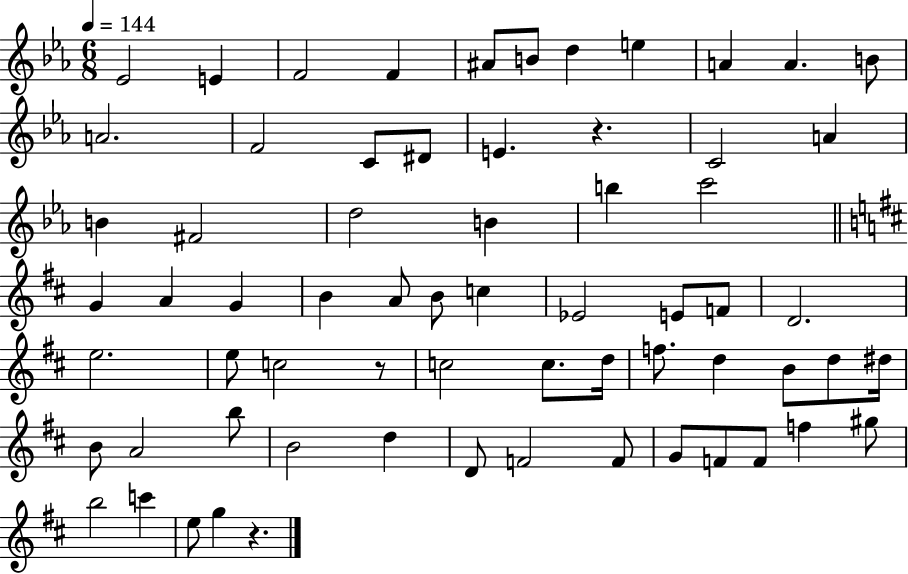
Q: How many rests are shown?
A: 3